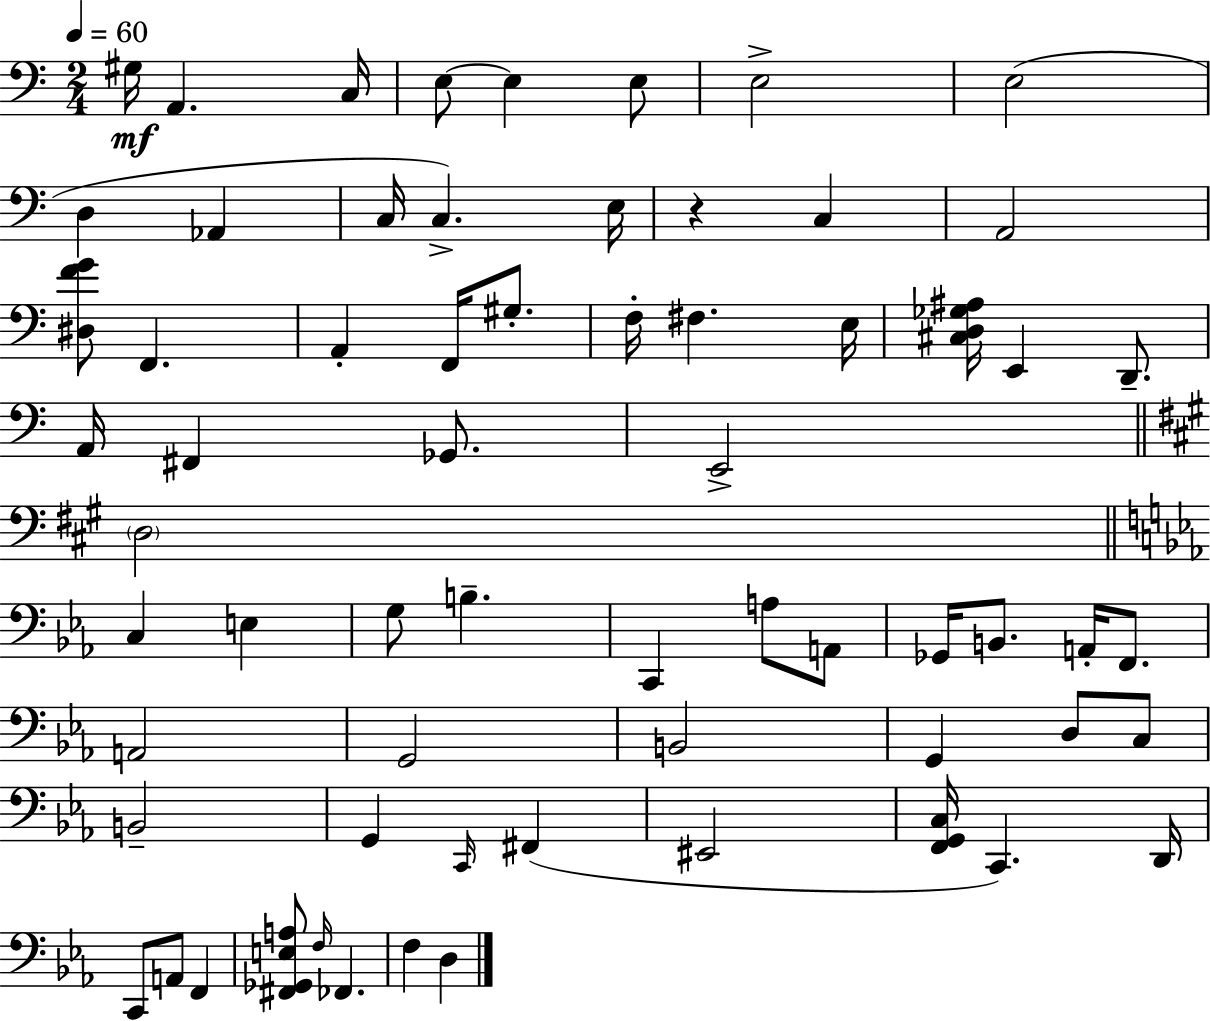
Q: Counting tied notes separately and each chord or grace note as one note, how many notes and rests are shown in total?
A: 65